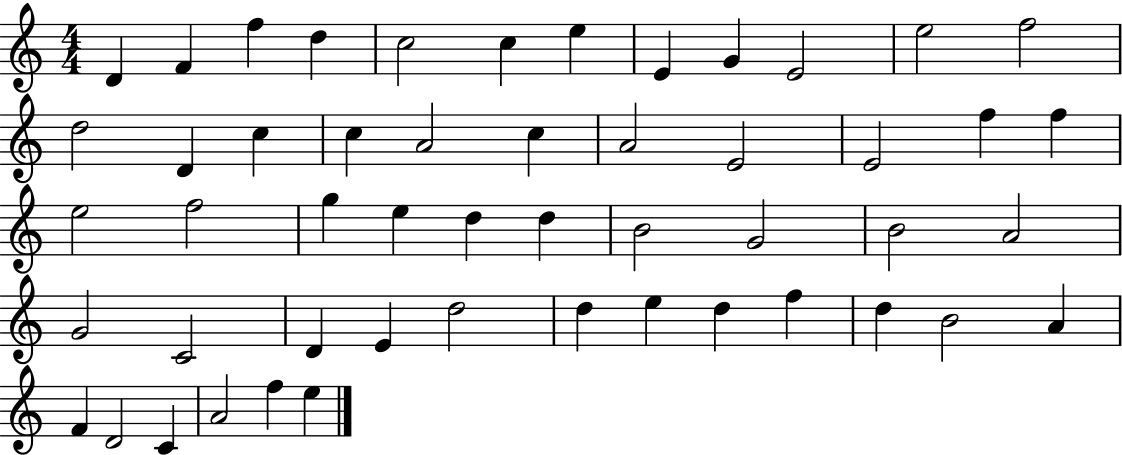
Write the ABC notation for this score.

X:1
T:
M:4/4
L:1/8
K:C
D2 F2 f2 d2 | c4 c2 e2 | E2 G2 E4 | e4 f4 |
d4 D2 c2 | c2 A4 c2 | A4 E4 | E4 f2 f2 |
e4 f4 | g2 e2 d2 d2 | B4 G4 | B4 A4 |
G4 C4 | D2 E2 d4 | d2 e2 d2 f2 | d2 B4 A2 |
F2 D4 C2 | A4 f2 e2 |]